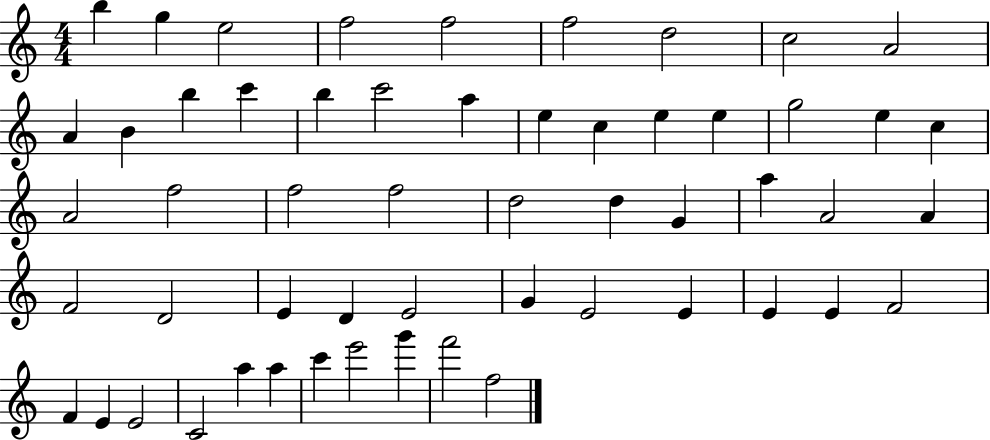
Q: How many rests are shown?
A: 0